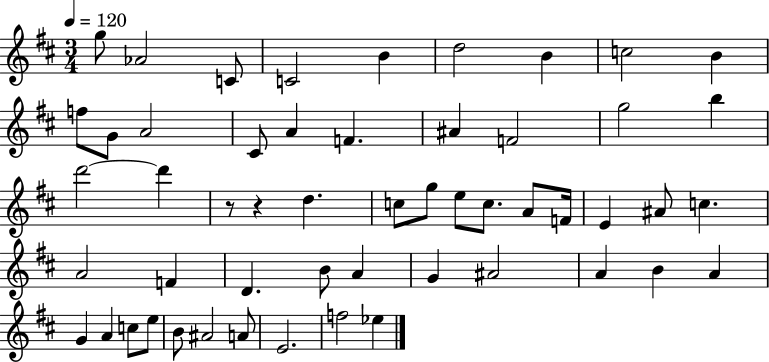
G5/e Ab4/h C4/e C4/h B4/q D5/h B4/q C5/h B4/q F5/e G4/e A4/h C#4/e A4/q F4/q. A#4/q F4/h G5/h B5/q D6/h D6/q R/e R/q D5/q. C5/e G5/e E5/e C5/e. A4/e F4/s E4/q A#4/e C5/q. A4/h F4/q D4/q. B4/e A4/q G4/q A#4/h A4/q B4/q A4/q G4/q A4/q C5/e E5/e B4/e A#4/h A4/e E4/h. F5/h Eb5/q